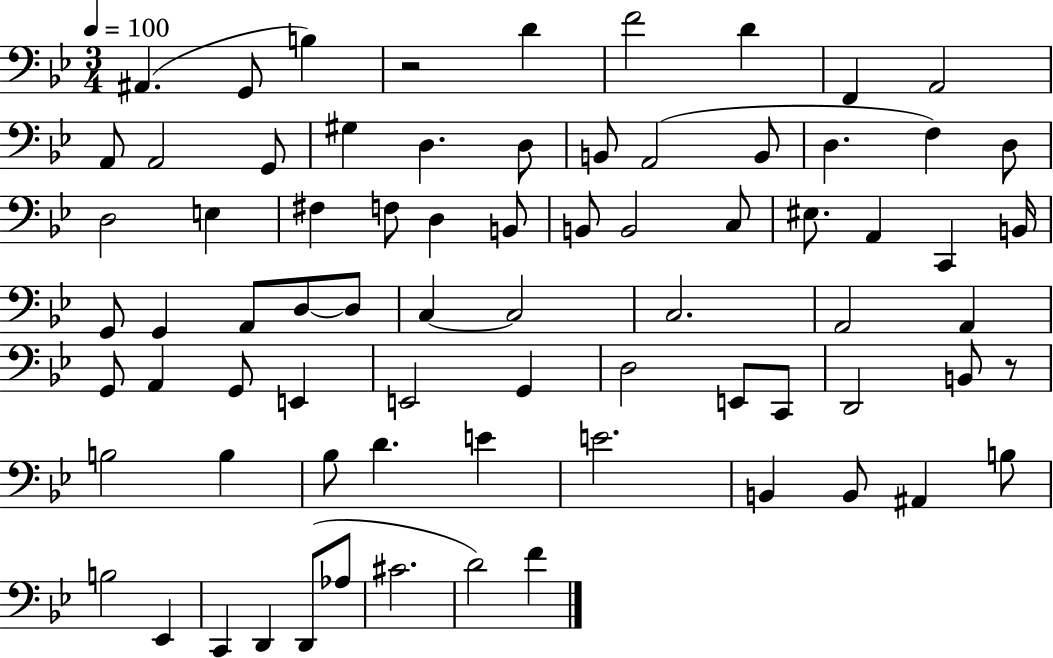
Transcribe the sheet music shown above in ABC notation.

X:1
T:
M:3/4
L:1/8
Q:1/4=100
K:Bb clef=bass
(^A,,3 G,, =B,2) | z4 D2 | F4 D2 | F,,2 A,,4 |
A,, A,,4 G,, | ^G,2 D,3 D, | =B,, (A,,4 =B,, | D,3 F,2) D, |
D,4 =E,2 | ^F,2 =F, D,2 =B,, | =B,, =B,,4 C, | ^E,3/2 A,,2 C,,2 =B,,/2 |
G,, G,,2 A,, D,- D, | C,2- C,4 | C,6 | A,,4 A,,2 |
G,, A,,2 G,, =E,,2 | =E,,4 G,,2 | D,4 =E,, C,, | D,,4 =B,, z |
=B,4 =B,2 | B, D3 =E2 | =E6 | =B,,2 =B,, ^A,,2 =B, |
=B,4 E,,2 | C,,2 D,,2 (D,, _A, | ^C6 | D4) F2 |]